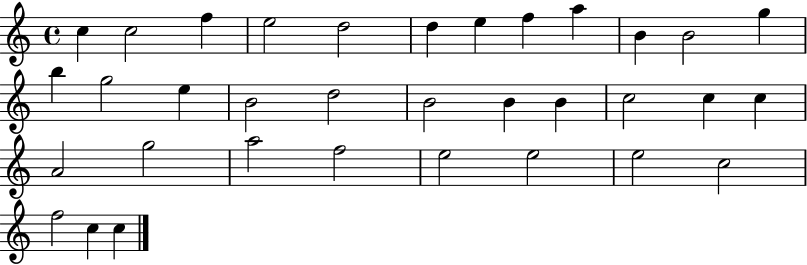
X:1
T:
M:C
L:1/8
K:C
c2 c4 f2 | e4 d4 | d2 e2 f2 a2 | B2 B4 g2 |
b2 g4 e2 | B4 d4 | B4 B2 B2 | c4 c2 c2 |
A4 g4 | a4 f4 | e4 e4 | e4 c4 |
f4 c2 c2 |]